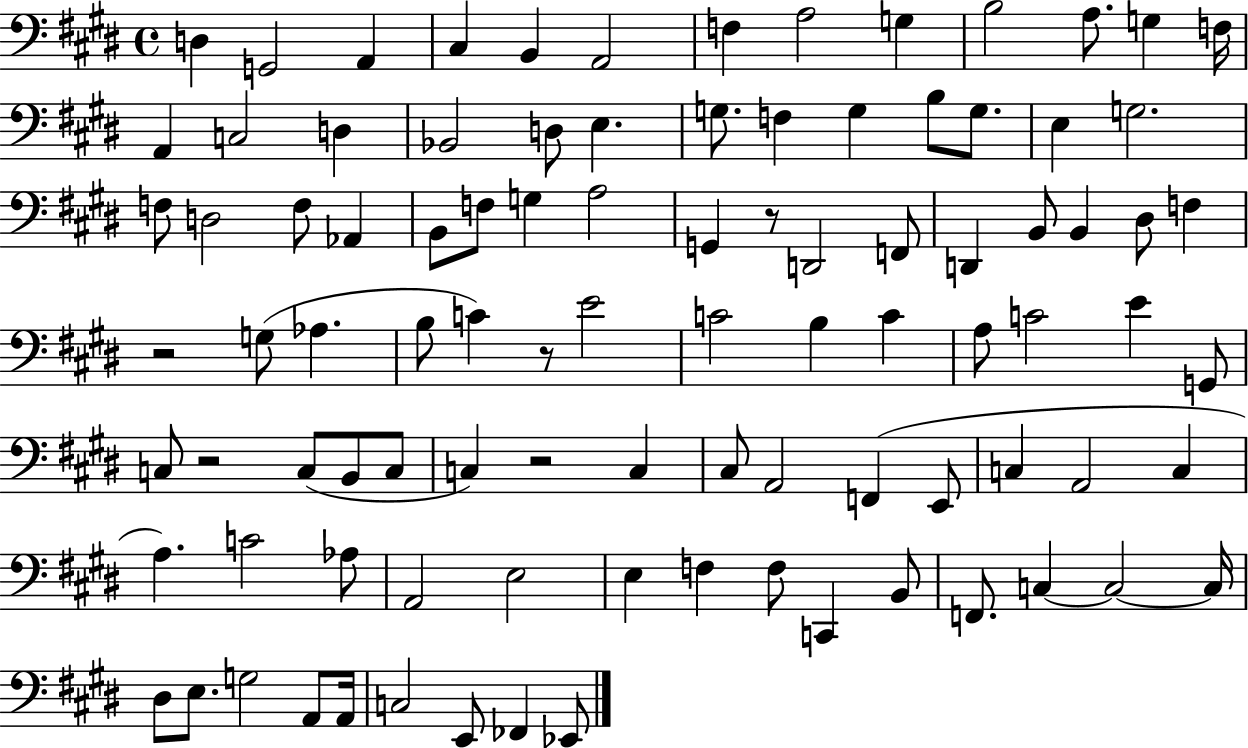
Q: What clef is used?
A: bass